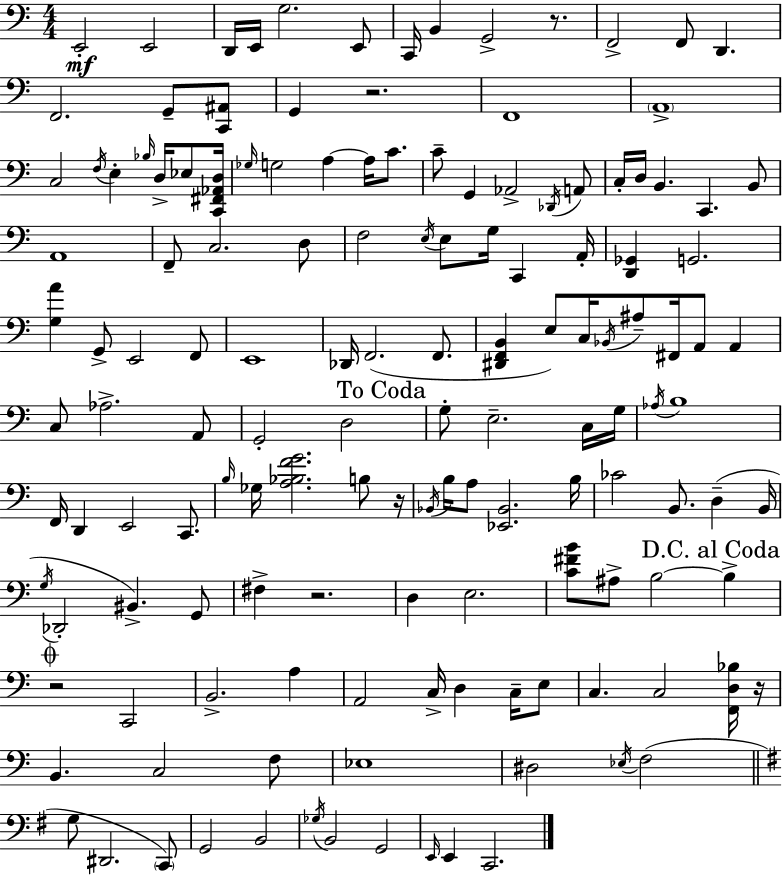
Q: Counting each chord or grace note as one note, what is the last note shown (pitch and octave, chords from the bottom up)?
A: C2